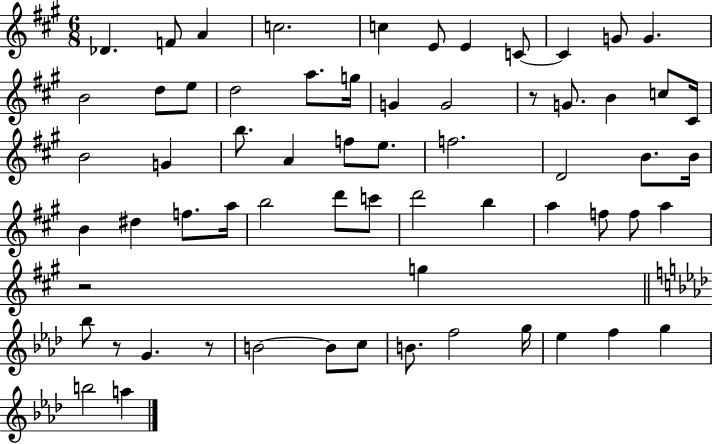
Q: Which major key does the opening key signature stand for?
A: A major